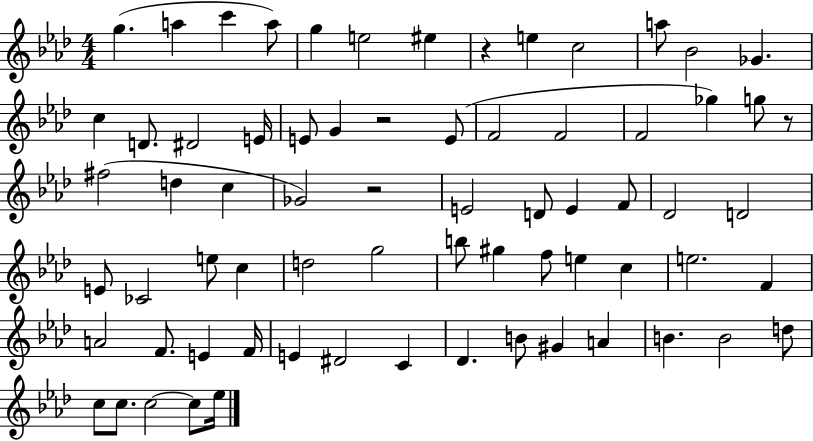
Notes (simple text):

G5/q. A5/q C6/q A5/e G5/q E5/h E#5/q R/q E5/q C5/h A5/e Bb4/h Gb4/q. C5/q D4/e. D#4/h E4/s E4/e G4/q R/h E4/e F4/h F4/h F4/h Gb5/q G5/e R/e F#5/h D5/q C5/q Gb4/h R/h E4/h D4/e E4/q F4/e Db4/h D4/h E4/e Cb4/h E5/e C5/q D5/h G5/h B5/e G#5/q F5/e E5/q C5/q E5/h. F4/q A4/h F4/e. E4/q F4/s E4/q D#4/h C4/q Db4/q. B4/e G#4/q A4/q B4/q. B4/h D5/e C5/e C5/e. C5/h C5/e Eb5/s